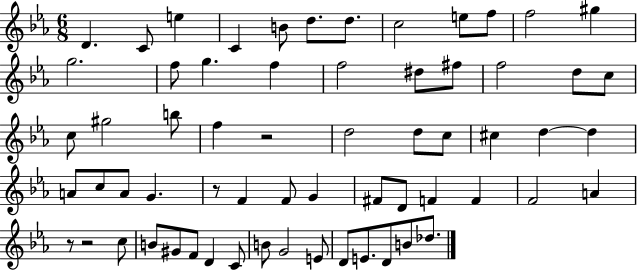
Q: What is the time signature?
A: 6/8